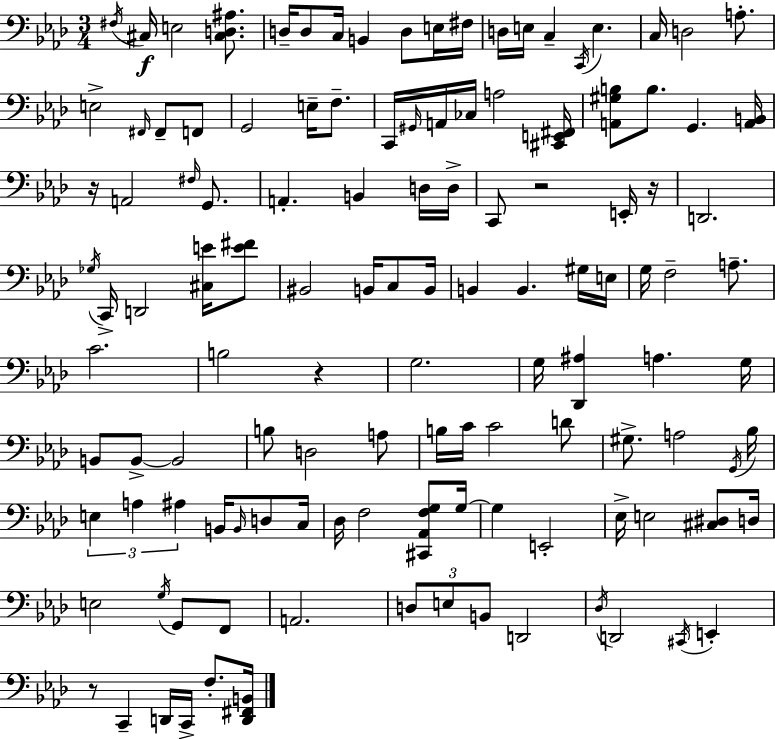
{F#3/s} C#3/s E3/h [C#3,D3,A#3]/e. D3/s D3/e C3/s B2/q D3/e E3/s F#3/s D3/s E3/s C3/q {C2/s} E3/q. C3/s D3/h A3/e. E3/h {F#2/s} F#2/e F2/e G2/h E3/s F3/e. C2/s {G#2/s} A2/s Cb3/s A3/h [C#2,E2,F#2]/s [A2,G#3,B3]/e B3/e. G2/q. [A2,B2]/s R/s A2/h {F#3/s} G2/e. A2/q. B2/q D3/s D3/s C2/e R/h E2/s R/s D2/h. {Gb3/s} C2/s D2/h [C#3,E4]/s [E4,F#4]/e B#2/h B2/s C3/e B2/s B2/q B2/q. G#3/s E3/s G3/s F3/h A3/e. C4/h. B3/h R/q G3/h. G3/s [Db2,A#3]/q A3/q. G3/s B2/e B2/e B2/h B3/e D3/h A3/e B3/s C4/s C4/h D4/e G#3/e. A3/h {G2/s} Bb3/s 3(E3/q A3/q A#3/q) B2/s {B2/s} D3/e C3/s Db3/s F3/h [C#2,Ab2,F3,G3]/e G3/s G3/q E2/h Eb3/s E3/h [C#3,D#3]/e D3/s E3/h {G3/s} G2/e F2/e A2/h. 3(D3/e E3/e B2/e) D2/h {Db3/s} D2/h {C#2/s} E2/q R/e C2/q D2/s C2/s F3/e. [D2,F#2,B2]/s